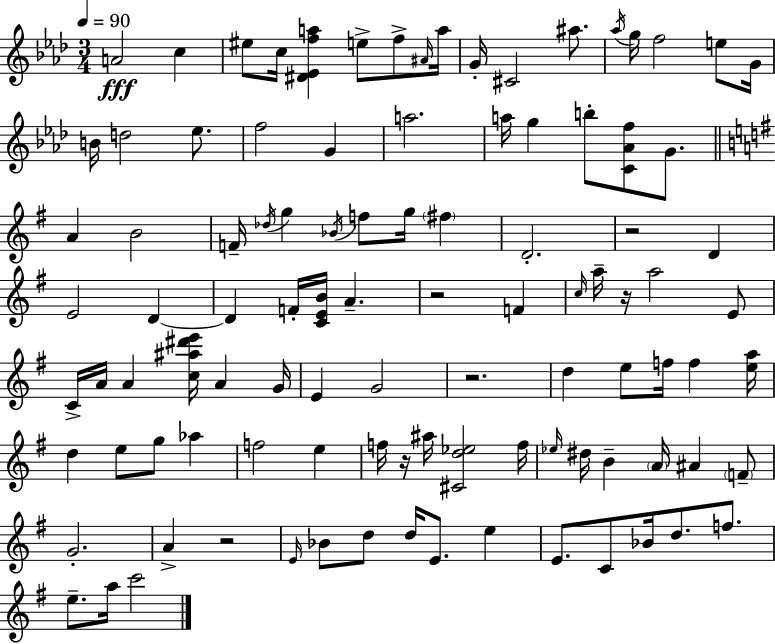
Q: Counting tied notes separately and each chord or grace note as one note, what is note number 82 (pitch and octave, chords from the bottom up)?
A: E4